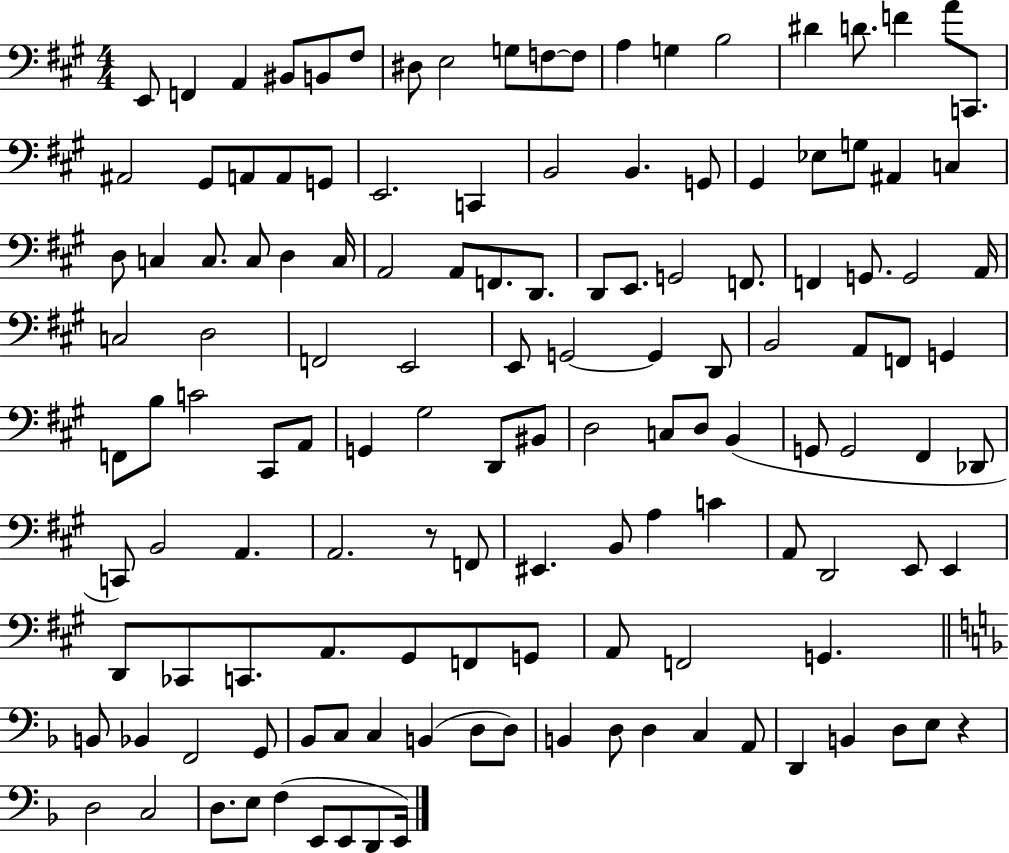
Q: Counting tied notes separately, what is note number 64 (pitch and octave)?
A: G2